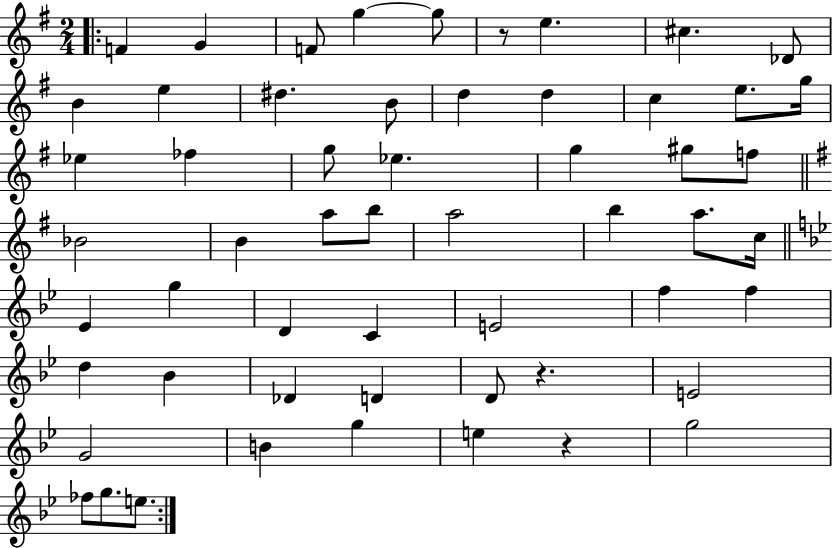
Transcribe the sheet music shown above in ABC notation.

X:1
T:
M:2/4
L:1/8
K:G
|: =F2 G2 | =F g2- g | z e3 | ^c3 _D |
B2 e2 | ^d3 B | d2 d2 | c2 e3/2 g/2 |
_e2 _f2 | g _e3 | g2 ^g =f ||
K:G
_B4 | B2 a b | a4 | b2 a3/2 c/2 ||
K:Bb
E2 g2 | D2 C2 | =E4 | f2 f2 |
d2 B2 | _D2 =D2 | D z3 | =E4 |
G4 | =B2 g2 | =e2 z2 | g4 |
_f g3/2 =e3/2 :|